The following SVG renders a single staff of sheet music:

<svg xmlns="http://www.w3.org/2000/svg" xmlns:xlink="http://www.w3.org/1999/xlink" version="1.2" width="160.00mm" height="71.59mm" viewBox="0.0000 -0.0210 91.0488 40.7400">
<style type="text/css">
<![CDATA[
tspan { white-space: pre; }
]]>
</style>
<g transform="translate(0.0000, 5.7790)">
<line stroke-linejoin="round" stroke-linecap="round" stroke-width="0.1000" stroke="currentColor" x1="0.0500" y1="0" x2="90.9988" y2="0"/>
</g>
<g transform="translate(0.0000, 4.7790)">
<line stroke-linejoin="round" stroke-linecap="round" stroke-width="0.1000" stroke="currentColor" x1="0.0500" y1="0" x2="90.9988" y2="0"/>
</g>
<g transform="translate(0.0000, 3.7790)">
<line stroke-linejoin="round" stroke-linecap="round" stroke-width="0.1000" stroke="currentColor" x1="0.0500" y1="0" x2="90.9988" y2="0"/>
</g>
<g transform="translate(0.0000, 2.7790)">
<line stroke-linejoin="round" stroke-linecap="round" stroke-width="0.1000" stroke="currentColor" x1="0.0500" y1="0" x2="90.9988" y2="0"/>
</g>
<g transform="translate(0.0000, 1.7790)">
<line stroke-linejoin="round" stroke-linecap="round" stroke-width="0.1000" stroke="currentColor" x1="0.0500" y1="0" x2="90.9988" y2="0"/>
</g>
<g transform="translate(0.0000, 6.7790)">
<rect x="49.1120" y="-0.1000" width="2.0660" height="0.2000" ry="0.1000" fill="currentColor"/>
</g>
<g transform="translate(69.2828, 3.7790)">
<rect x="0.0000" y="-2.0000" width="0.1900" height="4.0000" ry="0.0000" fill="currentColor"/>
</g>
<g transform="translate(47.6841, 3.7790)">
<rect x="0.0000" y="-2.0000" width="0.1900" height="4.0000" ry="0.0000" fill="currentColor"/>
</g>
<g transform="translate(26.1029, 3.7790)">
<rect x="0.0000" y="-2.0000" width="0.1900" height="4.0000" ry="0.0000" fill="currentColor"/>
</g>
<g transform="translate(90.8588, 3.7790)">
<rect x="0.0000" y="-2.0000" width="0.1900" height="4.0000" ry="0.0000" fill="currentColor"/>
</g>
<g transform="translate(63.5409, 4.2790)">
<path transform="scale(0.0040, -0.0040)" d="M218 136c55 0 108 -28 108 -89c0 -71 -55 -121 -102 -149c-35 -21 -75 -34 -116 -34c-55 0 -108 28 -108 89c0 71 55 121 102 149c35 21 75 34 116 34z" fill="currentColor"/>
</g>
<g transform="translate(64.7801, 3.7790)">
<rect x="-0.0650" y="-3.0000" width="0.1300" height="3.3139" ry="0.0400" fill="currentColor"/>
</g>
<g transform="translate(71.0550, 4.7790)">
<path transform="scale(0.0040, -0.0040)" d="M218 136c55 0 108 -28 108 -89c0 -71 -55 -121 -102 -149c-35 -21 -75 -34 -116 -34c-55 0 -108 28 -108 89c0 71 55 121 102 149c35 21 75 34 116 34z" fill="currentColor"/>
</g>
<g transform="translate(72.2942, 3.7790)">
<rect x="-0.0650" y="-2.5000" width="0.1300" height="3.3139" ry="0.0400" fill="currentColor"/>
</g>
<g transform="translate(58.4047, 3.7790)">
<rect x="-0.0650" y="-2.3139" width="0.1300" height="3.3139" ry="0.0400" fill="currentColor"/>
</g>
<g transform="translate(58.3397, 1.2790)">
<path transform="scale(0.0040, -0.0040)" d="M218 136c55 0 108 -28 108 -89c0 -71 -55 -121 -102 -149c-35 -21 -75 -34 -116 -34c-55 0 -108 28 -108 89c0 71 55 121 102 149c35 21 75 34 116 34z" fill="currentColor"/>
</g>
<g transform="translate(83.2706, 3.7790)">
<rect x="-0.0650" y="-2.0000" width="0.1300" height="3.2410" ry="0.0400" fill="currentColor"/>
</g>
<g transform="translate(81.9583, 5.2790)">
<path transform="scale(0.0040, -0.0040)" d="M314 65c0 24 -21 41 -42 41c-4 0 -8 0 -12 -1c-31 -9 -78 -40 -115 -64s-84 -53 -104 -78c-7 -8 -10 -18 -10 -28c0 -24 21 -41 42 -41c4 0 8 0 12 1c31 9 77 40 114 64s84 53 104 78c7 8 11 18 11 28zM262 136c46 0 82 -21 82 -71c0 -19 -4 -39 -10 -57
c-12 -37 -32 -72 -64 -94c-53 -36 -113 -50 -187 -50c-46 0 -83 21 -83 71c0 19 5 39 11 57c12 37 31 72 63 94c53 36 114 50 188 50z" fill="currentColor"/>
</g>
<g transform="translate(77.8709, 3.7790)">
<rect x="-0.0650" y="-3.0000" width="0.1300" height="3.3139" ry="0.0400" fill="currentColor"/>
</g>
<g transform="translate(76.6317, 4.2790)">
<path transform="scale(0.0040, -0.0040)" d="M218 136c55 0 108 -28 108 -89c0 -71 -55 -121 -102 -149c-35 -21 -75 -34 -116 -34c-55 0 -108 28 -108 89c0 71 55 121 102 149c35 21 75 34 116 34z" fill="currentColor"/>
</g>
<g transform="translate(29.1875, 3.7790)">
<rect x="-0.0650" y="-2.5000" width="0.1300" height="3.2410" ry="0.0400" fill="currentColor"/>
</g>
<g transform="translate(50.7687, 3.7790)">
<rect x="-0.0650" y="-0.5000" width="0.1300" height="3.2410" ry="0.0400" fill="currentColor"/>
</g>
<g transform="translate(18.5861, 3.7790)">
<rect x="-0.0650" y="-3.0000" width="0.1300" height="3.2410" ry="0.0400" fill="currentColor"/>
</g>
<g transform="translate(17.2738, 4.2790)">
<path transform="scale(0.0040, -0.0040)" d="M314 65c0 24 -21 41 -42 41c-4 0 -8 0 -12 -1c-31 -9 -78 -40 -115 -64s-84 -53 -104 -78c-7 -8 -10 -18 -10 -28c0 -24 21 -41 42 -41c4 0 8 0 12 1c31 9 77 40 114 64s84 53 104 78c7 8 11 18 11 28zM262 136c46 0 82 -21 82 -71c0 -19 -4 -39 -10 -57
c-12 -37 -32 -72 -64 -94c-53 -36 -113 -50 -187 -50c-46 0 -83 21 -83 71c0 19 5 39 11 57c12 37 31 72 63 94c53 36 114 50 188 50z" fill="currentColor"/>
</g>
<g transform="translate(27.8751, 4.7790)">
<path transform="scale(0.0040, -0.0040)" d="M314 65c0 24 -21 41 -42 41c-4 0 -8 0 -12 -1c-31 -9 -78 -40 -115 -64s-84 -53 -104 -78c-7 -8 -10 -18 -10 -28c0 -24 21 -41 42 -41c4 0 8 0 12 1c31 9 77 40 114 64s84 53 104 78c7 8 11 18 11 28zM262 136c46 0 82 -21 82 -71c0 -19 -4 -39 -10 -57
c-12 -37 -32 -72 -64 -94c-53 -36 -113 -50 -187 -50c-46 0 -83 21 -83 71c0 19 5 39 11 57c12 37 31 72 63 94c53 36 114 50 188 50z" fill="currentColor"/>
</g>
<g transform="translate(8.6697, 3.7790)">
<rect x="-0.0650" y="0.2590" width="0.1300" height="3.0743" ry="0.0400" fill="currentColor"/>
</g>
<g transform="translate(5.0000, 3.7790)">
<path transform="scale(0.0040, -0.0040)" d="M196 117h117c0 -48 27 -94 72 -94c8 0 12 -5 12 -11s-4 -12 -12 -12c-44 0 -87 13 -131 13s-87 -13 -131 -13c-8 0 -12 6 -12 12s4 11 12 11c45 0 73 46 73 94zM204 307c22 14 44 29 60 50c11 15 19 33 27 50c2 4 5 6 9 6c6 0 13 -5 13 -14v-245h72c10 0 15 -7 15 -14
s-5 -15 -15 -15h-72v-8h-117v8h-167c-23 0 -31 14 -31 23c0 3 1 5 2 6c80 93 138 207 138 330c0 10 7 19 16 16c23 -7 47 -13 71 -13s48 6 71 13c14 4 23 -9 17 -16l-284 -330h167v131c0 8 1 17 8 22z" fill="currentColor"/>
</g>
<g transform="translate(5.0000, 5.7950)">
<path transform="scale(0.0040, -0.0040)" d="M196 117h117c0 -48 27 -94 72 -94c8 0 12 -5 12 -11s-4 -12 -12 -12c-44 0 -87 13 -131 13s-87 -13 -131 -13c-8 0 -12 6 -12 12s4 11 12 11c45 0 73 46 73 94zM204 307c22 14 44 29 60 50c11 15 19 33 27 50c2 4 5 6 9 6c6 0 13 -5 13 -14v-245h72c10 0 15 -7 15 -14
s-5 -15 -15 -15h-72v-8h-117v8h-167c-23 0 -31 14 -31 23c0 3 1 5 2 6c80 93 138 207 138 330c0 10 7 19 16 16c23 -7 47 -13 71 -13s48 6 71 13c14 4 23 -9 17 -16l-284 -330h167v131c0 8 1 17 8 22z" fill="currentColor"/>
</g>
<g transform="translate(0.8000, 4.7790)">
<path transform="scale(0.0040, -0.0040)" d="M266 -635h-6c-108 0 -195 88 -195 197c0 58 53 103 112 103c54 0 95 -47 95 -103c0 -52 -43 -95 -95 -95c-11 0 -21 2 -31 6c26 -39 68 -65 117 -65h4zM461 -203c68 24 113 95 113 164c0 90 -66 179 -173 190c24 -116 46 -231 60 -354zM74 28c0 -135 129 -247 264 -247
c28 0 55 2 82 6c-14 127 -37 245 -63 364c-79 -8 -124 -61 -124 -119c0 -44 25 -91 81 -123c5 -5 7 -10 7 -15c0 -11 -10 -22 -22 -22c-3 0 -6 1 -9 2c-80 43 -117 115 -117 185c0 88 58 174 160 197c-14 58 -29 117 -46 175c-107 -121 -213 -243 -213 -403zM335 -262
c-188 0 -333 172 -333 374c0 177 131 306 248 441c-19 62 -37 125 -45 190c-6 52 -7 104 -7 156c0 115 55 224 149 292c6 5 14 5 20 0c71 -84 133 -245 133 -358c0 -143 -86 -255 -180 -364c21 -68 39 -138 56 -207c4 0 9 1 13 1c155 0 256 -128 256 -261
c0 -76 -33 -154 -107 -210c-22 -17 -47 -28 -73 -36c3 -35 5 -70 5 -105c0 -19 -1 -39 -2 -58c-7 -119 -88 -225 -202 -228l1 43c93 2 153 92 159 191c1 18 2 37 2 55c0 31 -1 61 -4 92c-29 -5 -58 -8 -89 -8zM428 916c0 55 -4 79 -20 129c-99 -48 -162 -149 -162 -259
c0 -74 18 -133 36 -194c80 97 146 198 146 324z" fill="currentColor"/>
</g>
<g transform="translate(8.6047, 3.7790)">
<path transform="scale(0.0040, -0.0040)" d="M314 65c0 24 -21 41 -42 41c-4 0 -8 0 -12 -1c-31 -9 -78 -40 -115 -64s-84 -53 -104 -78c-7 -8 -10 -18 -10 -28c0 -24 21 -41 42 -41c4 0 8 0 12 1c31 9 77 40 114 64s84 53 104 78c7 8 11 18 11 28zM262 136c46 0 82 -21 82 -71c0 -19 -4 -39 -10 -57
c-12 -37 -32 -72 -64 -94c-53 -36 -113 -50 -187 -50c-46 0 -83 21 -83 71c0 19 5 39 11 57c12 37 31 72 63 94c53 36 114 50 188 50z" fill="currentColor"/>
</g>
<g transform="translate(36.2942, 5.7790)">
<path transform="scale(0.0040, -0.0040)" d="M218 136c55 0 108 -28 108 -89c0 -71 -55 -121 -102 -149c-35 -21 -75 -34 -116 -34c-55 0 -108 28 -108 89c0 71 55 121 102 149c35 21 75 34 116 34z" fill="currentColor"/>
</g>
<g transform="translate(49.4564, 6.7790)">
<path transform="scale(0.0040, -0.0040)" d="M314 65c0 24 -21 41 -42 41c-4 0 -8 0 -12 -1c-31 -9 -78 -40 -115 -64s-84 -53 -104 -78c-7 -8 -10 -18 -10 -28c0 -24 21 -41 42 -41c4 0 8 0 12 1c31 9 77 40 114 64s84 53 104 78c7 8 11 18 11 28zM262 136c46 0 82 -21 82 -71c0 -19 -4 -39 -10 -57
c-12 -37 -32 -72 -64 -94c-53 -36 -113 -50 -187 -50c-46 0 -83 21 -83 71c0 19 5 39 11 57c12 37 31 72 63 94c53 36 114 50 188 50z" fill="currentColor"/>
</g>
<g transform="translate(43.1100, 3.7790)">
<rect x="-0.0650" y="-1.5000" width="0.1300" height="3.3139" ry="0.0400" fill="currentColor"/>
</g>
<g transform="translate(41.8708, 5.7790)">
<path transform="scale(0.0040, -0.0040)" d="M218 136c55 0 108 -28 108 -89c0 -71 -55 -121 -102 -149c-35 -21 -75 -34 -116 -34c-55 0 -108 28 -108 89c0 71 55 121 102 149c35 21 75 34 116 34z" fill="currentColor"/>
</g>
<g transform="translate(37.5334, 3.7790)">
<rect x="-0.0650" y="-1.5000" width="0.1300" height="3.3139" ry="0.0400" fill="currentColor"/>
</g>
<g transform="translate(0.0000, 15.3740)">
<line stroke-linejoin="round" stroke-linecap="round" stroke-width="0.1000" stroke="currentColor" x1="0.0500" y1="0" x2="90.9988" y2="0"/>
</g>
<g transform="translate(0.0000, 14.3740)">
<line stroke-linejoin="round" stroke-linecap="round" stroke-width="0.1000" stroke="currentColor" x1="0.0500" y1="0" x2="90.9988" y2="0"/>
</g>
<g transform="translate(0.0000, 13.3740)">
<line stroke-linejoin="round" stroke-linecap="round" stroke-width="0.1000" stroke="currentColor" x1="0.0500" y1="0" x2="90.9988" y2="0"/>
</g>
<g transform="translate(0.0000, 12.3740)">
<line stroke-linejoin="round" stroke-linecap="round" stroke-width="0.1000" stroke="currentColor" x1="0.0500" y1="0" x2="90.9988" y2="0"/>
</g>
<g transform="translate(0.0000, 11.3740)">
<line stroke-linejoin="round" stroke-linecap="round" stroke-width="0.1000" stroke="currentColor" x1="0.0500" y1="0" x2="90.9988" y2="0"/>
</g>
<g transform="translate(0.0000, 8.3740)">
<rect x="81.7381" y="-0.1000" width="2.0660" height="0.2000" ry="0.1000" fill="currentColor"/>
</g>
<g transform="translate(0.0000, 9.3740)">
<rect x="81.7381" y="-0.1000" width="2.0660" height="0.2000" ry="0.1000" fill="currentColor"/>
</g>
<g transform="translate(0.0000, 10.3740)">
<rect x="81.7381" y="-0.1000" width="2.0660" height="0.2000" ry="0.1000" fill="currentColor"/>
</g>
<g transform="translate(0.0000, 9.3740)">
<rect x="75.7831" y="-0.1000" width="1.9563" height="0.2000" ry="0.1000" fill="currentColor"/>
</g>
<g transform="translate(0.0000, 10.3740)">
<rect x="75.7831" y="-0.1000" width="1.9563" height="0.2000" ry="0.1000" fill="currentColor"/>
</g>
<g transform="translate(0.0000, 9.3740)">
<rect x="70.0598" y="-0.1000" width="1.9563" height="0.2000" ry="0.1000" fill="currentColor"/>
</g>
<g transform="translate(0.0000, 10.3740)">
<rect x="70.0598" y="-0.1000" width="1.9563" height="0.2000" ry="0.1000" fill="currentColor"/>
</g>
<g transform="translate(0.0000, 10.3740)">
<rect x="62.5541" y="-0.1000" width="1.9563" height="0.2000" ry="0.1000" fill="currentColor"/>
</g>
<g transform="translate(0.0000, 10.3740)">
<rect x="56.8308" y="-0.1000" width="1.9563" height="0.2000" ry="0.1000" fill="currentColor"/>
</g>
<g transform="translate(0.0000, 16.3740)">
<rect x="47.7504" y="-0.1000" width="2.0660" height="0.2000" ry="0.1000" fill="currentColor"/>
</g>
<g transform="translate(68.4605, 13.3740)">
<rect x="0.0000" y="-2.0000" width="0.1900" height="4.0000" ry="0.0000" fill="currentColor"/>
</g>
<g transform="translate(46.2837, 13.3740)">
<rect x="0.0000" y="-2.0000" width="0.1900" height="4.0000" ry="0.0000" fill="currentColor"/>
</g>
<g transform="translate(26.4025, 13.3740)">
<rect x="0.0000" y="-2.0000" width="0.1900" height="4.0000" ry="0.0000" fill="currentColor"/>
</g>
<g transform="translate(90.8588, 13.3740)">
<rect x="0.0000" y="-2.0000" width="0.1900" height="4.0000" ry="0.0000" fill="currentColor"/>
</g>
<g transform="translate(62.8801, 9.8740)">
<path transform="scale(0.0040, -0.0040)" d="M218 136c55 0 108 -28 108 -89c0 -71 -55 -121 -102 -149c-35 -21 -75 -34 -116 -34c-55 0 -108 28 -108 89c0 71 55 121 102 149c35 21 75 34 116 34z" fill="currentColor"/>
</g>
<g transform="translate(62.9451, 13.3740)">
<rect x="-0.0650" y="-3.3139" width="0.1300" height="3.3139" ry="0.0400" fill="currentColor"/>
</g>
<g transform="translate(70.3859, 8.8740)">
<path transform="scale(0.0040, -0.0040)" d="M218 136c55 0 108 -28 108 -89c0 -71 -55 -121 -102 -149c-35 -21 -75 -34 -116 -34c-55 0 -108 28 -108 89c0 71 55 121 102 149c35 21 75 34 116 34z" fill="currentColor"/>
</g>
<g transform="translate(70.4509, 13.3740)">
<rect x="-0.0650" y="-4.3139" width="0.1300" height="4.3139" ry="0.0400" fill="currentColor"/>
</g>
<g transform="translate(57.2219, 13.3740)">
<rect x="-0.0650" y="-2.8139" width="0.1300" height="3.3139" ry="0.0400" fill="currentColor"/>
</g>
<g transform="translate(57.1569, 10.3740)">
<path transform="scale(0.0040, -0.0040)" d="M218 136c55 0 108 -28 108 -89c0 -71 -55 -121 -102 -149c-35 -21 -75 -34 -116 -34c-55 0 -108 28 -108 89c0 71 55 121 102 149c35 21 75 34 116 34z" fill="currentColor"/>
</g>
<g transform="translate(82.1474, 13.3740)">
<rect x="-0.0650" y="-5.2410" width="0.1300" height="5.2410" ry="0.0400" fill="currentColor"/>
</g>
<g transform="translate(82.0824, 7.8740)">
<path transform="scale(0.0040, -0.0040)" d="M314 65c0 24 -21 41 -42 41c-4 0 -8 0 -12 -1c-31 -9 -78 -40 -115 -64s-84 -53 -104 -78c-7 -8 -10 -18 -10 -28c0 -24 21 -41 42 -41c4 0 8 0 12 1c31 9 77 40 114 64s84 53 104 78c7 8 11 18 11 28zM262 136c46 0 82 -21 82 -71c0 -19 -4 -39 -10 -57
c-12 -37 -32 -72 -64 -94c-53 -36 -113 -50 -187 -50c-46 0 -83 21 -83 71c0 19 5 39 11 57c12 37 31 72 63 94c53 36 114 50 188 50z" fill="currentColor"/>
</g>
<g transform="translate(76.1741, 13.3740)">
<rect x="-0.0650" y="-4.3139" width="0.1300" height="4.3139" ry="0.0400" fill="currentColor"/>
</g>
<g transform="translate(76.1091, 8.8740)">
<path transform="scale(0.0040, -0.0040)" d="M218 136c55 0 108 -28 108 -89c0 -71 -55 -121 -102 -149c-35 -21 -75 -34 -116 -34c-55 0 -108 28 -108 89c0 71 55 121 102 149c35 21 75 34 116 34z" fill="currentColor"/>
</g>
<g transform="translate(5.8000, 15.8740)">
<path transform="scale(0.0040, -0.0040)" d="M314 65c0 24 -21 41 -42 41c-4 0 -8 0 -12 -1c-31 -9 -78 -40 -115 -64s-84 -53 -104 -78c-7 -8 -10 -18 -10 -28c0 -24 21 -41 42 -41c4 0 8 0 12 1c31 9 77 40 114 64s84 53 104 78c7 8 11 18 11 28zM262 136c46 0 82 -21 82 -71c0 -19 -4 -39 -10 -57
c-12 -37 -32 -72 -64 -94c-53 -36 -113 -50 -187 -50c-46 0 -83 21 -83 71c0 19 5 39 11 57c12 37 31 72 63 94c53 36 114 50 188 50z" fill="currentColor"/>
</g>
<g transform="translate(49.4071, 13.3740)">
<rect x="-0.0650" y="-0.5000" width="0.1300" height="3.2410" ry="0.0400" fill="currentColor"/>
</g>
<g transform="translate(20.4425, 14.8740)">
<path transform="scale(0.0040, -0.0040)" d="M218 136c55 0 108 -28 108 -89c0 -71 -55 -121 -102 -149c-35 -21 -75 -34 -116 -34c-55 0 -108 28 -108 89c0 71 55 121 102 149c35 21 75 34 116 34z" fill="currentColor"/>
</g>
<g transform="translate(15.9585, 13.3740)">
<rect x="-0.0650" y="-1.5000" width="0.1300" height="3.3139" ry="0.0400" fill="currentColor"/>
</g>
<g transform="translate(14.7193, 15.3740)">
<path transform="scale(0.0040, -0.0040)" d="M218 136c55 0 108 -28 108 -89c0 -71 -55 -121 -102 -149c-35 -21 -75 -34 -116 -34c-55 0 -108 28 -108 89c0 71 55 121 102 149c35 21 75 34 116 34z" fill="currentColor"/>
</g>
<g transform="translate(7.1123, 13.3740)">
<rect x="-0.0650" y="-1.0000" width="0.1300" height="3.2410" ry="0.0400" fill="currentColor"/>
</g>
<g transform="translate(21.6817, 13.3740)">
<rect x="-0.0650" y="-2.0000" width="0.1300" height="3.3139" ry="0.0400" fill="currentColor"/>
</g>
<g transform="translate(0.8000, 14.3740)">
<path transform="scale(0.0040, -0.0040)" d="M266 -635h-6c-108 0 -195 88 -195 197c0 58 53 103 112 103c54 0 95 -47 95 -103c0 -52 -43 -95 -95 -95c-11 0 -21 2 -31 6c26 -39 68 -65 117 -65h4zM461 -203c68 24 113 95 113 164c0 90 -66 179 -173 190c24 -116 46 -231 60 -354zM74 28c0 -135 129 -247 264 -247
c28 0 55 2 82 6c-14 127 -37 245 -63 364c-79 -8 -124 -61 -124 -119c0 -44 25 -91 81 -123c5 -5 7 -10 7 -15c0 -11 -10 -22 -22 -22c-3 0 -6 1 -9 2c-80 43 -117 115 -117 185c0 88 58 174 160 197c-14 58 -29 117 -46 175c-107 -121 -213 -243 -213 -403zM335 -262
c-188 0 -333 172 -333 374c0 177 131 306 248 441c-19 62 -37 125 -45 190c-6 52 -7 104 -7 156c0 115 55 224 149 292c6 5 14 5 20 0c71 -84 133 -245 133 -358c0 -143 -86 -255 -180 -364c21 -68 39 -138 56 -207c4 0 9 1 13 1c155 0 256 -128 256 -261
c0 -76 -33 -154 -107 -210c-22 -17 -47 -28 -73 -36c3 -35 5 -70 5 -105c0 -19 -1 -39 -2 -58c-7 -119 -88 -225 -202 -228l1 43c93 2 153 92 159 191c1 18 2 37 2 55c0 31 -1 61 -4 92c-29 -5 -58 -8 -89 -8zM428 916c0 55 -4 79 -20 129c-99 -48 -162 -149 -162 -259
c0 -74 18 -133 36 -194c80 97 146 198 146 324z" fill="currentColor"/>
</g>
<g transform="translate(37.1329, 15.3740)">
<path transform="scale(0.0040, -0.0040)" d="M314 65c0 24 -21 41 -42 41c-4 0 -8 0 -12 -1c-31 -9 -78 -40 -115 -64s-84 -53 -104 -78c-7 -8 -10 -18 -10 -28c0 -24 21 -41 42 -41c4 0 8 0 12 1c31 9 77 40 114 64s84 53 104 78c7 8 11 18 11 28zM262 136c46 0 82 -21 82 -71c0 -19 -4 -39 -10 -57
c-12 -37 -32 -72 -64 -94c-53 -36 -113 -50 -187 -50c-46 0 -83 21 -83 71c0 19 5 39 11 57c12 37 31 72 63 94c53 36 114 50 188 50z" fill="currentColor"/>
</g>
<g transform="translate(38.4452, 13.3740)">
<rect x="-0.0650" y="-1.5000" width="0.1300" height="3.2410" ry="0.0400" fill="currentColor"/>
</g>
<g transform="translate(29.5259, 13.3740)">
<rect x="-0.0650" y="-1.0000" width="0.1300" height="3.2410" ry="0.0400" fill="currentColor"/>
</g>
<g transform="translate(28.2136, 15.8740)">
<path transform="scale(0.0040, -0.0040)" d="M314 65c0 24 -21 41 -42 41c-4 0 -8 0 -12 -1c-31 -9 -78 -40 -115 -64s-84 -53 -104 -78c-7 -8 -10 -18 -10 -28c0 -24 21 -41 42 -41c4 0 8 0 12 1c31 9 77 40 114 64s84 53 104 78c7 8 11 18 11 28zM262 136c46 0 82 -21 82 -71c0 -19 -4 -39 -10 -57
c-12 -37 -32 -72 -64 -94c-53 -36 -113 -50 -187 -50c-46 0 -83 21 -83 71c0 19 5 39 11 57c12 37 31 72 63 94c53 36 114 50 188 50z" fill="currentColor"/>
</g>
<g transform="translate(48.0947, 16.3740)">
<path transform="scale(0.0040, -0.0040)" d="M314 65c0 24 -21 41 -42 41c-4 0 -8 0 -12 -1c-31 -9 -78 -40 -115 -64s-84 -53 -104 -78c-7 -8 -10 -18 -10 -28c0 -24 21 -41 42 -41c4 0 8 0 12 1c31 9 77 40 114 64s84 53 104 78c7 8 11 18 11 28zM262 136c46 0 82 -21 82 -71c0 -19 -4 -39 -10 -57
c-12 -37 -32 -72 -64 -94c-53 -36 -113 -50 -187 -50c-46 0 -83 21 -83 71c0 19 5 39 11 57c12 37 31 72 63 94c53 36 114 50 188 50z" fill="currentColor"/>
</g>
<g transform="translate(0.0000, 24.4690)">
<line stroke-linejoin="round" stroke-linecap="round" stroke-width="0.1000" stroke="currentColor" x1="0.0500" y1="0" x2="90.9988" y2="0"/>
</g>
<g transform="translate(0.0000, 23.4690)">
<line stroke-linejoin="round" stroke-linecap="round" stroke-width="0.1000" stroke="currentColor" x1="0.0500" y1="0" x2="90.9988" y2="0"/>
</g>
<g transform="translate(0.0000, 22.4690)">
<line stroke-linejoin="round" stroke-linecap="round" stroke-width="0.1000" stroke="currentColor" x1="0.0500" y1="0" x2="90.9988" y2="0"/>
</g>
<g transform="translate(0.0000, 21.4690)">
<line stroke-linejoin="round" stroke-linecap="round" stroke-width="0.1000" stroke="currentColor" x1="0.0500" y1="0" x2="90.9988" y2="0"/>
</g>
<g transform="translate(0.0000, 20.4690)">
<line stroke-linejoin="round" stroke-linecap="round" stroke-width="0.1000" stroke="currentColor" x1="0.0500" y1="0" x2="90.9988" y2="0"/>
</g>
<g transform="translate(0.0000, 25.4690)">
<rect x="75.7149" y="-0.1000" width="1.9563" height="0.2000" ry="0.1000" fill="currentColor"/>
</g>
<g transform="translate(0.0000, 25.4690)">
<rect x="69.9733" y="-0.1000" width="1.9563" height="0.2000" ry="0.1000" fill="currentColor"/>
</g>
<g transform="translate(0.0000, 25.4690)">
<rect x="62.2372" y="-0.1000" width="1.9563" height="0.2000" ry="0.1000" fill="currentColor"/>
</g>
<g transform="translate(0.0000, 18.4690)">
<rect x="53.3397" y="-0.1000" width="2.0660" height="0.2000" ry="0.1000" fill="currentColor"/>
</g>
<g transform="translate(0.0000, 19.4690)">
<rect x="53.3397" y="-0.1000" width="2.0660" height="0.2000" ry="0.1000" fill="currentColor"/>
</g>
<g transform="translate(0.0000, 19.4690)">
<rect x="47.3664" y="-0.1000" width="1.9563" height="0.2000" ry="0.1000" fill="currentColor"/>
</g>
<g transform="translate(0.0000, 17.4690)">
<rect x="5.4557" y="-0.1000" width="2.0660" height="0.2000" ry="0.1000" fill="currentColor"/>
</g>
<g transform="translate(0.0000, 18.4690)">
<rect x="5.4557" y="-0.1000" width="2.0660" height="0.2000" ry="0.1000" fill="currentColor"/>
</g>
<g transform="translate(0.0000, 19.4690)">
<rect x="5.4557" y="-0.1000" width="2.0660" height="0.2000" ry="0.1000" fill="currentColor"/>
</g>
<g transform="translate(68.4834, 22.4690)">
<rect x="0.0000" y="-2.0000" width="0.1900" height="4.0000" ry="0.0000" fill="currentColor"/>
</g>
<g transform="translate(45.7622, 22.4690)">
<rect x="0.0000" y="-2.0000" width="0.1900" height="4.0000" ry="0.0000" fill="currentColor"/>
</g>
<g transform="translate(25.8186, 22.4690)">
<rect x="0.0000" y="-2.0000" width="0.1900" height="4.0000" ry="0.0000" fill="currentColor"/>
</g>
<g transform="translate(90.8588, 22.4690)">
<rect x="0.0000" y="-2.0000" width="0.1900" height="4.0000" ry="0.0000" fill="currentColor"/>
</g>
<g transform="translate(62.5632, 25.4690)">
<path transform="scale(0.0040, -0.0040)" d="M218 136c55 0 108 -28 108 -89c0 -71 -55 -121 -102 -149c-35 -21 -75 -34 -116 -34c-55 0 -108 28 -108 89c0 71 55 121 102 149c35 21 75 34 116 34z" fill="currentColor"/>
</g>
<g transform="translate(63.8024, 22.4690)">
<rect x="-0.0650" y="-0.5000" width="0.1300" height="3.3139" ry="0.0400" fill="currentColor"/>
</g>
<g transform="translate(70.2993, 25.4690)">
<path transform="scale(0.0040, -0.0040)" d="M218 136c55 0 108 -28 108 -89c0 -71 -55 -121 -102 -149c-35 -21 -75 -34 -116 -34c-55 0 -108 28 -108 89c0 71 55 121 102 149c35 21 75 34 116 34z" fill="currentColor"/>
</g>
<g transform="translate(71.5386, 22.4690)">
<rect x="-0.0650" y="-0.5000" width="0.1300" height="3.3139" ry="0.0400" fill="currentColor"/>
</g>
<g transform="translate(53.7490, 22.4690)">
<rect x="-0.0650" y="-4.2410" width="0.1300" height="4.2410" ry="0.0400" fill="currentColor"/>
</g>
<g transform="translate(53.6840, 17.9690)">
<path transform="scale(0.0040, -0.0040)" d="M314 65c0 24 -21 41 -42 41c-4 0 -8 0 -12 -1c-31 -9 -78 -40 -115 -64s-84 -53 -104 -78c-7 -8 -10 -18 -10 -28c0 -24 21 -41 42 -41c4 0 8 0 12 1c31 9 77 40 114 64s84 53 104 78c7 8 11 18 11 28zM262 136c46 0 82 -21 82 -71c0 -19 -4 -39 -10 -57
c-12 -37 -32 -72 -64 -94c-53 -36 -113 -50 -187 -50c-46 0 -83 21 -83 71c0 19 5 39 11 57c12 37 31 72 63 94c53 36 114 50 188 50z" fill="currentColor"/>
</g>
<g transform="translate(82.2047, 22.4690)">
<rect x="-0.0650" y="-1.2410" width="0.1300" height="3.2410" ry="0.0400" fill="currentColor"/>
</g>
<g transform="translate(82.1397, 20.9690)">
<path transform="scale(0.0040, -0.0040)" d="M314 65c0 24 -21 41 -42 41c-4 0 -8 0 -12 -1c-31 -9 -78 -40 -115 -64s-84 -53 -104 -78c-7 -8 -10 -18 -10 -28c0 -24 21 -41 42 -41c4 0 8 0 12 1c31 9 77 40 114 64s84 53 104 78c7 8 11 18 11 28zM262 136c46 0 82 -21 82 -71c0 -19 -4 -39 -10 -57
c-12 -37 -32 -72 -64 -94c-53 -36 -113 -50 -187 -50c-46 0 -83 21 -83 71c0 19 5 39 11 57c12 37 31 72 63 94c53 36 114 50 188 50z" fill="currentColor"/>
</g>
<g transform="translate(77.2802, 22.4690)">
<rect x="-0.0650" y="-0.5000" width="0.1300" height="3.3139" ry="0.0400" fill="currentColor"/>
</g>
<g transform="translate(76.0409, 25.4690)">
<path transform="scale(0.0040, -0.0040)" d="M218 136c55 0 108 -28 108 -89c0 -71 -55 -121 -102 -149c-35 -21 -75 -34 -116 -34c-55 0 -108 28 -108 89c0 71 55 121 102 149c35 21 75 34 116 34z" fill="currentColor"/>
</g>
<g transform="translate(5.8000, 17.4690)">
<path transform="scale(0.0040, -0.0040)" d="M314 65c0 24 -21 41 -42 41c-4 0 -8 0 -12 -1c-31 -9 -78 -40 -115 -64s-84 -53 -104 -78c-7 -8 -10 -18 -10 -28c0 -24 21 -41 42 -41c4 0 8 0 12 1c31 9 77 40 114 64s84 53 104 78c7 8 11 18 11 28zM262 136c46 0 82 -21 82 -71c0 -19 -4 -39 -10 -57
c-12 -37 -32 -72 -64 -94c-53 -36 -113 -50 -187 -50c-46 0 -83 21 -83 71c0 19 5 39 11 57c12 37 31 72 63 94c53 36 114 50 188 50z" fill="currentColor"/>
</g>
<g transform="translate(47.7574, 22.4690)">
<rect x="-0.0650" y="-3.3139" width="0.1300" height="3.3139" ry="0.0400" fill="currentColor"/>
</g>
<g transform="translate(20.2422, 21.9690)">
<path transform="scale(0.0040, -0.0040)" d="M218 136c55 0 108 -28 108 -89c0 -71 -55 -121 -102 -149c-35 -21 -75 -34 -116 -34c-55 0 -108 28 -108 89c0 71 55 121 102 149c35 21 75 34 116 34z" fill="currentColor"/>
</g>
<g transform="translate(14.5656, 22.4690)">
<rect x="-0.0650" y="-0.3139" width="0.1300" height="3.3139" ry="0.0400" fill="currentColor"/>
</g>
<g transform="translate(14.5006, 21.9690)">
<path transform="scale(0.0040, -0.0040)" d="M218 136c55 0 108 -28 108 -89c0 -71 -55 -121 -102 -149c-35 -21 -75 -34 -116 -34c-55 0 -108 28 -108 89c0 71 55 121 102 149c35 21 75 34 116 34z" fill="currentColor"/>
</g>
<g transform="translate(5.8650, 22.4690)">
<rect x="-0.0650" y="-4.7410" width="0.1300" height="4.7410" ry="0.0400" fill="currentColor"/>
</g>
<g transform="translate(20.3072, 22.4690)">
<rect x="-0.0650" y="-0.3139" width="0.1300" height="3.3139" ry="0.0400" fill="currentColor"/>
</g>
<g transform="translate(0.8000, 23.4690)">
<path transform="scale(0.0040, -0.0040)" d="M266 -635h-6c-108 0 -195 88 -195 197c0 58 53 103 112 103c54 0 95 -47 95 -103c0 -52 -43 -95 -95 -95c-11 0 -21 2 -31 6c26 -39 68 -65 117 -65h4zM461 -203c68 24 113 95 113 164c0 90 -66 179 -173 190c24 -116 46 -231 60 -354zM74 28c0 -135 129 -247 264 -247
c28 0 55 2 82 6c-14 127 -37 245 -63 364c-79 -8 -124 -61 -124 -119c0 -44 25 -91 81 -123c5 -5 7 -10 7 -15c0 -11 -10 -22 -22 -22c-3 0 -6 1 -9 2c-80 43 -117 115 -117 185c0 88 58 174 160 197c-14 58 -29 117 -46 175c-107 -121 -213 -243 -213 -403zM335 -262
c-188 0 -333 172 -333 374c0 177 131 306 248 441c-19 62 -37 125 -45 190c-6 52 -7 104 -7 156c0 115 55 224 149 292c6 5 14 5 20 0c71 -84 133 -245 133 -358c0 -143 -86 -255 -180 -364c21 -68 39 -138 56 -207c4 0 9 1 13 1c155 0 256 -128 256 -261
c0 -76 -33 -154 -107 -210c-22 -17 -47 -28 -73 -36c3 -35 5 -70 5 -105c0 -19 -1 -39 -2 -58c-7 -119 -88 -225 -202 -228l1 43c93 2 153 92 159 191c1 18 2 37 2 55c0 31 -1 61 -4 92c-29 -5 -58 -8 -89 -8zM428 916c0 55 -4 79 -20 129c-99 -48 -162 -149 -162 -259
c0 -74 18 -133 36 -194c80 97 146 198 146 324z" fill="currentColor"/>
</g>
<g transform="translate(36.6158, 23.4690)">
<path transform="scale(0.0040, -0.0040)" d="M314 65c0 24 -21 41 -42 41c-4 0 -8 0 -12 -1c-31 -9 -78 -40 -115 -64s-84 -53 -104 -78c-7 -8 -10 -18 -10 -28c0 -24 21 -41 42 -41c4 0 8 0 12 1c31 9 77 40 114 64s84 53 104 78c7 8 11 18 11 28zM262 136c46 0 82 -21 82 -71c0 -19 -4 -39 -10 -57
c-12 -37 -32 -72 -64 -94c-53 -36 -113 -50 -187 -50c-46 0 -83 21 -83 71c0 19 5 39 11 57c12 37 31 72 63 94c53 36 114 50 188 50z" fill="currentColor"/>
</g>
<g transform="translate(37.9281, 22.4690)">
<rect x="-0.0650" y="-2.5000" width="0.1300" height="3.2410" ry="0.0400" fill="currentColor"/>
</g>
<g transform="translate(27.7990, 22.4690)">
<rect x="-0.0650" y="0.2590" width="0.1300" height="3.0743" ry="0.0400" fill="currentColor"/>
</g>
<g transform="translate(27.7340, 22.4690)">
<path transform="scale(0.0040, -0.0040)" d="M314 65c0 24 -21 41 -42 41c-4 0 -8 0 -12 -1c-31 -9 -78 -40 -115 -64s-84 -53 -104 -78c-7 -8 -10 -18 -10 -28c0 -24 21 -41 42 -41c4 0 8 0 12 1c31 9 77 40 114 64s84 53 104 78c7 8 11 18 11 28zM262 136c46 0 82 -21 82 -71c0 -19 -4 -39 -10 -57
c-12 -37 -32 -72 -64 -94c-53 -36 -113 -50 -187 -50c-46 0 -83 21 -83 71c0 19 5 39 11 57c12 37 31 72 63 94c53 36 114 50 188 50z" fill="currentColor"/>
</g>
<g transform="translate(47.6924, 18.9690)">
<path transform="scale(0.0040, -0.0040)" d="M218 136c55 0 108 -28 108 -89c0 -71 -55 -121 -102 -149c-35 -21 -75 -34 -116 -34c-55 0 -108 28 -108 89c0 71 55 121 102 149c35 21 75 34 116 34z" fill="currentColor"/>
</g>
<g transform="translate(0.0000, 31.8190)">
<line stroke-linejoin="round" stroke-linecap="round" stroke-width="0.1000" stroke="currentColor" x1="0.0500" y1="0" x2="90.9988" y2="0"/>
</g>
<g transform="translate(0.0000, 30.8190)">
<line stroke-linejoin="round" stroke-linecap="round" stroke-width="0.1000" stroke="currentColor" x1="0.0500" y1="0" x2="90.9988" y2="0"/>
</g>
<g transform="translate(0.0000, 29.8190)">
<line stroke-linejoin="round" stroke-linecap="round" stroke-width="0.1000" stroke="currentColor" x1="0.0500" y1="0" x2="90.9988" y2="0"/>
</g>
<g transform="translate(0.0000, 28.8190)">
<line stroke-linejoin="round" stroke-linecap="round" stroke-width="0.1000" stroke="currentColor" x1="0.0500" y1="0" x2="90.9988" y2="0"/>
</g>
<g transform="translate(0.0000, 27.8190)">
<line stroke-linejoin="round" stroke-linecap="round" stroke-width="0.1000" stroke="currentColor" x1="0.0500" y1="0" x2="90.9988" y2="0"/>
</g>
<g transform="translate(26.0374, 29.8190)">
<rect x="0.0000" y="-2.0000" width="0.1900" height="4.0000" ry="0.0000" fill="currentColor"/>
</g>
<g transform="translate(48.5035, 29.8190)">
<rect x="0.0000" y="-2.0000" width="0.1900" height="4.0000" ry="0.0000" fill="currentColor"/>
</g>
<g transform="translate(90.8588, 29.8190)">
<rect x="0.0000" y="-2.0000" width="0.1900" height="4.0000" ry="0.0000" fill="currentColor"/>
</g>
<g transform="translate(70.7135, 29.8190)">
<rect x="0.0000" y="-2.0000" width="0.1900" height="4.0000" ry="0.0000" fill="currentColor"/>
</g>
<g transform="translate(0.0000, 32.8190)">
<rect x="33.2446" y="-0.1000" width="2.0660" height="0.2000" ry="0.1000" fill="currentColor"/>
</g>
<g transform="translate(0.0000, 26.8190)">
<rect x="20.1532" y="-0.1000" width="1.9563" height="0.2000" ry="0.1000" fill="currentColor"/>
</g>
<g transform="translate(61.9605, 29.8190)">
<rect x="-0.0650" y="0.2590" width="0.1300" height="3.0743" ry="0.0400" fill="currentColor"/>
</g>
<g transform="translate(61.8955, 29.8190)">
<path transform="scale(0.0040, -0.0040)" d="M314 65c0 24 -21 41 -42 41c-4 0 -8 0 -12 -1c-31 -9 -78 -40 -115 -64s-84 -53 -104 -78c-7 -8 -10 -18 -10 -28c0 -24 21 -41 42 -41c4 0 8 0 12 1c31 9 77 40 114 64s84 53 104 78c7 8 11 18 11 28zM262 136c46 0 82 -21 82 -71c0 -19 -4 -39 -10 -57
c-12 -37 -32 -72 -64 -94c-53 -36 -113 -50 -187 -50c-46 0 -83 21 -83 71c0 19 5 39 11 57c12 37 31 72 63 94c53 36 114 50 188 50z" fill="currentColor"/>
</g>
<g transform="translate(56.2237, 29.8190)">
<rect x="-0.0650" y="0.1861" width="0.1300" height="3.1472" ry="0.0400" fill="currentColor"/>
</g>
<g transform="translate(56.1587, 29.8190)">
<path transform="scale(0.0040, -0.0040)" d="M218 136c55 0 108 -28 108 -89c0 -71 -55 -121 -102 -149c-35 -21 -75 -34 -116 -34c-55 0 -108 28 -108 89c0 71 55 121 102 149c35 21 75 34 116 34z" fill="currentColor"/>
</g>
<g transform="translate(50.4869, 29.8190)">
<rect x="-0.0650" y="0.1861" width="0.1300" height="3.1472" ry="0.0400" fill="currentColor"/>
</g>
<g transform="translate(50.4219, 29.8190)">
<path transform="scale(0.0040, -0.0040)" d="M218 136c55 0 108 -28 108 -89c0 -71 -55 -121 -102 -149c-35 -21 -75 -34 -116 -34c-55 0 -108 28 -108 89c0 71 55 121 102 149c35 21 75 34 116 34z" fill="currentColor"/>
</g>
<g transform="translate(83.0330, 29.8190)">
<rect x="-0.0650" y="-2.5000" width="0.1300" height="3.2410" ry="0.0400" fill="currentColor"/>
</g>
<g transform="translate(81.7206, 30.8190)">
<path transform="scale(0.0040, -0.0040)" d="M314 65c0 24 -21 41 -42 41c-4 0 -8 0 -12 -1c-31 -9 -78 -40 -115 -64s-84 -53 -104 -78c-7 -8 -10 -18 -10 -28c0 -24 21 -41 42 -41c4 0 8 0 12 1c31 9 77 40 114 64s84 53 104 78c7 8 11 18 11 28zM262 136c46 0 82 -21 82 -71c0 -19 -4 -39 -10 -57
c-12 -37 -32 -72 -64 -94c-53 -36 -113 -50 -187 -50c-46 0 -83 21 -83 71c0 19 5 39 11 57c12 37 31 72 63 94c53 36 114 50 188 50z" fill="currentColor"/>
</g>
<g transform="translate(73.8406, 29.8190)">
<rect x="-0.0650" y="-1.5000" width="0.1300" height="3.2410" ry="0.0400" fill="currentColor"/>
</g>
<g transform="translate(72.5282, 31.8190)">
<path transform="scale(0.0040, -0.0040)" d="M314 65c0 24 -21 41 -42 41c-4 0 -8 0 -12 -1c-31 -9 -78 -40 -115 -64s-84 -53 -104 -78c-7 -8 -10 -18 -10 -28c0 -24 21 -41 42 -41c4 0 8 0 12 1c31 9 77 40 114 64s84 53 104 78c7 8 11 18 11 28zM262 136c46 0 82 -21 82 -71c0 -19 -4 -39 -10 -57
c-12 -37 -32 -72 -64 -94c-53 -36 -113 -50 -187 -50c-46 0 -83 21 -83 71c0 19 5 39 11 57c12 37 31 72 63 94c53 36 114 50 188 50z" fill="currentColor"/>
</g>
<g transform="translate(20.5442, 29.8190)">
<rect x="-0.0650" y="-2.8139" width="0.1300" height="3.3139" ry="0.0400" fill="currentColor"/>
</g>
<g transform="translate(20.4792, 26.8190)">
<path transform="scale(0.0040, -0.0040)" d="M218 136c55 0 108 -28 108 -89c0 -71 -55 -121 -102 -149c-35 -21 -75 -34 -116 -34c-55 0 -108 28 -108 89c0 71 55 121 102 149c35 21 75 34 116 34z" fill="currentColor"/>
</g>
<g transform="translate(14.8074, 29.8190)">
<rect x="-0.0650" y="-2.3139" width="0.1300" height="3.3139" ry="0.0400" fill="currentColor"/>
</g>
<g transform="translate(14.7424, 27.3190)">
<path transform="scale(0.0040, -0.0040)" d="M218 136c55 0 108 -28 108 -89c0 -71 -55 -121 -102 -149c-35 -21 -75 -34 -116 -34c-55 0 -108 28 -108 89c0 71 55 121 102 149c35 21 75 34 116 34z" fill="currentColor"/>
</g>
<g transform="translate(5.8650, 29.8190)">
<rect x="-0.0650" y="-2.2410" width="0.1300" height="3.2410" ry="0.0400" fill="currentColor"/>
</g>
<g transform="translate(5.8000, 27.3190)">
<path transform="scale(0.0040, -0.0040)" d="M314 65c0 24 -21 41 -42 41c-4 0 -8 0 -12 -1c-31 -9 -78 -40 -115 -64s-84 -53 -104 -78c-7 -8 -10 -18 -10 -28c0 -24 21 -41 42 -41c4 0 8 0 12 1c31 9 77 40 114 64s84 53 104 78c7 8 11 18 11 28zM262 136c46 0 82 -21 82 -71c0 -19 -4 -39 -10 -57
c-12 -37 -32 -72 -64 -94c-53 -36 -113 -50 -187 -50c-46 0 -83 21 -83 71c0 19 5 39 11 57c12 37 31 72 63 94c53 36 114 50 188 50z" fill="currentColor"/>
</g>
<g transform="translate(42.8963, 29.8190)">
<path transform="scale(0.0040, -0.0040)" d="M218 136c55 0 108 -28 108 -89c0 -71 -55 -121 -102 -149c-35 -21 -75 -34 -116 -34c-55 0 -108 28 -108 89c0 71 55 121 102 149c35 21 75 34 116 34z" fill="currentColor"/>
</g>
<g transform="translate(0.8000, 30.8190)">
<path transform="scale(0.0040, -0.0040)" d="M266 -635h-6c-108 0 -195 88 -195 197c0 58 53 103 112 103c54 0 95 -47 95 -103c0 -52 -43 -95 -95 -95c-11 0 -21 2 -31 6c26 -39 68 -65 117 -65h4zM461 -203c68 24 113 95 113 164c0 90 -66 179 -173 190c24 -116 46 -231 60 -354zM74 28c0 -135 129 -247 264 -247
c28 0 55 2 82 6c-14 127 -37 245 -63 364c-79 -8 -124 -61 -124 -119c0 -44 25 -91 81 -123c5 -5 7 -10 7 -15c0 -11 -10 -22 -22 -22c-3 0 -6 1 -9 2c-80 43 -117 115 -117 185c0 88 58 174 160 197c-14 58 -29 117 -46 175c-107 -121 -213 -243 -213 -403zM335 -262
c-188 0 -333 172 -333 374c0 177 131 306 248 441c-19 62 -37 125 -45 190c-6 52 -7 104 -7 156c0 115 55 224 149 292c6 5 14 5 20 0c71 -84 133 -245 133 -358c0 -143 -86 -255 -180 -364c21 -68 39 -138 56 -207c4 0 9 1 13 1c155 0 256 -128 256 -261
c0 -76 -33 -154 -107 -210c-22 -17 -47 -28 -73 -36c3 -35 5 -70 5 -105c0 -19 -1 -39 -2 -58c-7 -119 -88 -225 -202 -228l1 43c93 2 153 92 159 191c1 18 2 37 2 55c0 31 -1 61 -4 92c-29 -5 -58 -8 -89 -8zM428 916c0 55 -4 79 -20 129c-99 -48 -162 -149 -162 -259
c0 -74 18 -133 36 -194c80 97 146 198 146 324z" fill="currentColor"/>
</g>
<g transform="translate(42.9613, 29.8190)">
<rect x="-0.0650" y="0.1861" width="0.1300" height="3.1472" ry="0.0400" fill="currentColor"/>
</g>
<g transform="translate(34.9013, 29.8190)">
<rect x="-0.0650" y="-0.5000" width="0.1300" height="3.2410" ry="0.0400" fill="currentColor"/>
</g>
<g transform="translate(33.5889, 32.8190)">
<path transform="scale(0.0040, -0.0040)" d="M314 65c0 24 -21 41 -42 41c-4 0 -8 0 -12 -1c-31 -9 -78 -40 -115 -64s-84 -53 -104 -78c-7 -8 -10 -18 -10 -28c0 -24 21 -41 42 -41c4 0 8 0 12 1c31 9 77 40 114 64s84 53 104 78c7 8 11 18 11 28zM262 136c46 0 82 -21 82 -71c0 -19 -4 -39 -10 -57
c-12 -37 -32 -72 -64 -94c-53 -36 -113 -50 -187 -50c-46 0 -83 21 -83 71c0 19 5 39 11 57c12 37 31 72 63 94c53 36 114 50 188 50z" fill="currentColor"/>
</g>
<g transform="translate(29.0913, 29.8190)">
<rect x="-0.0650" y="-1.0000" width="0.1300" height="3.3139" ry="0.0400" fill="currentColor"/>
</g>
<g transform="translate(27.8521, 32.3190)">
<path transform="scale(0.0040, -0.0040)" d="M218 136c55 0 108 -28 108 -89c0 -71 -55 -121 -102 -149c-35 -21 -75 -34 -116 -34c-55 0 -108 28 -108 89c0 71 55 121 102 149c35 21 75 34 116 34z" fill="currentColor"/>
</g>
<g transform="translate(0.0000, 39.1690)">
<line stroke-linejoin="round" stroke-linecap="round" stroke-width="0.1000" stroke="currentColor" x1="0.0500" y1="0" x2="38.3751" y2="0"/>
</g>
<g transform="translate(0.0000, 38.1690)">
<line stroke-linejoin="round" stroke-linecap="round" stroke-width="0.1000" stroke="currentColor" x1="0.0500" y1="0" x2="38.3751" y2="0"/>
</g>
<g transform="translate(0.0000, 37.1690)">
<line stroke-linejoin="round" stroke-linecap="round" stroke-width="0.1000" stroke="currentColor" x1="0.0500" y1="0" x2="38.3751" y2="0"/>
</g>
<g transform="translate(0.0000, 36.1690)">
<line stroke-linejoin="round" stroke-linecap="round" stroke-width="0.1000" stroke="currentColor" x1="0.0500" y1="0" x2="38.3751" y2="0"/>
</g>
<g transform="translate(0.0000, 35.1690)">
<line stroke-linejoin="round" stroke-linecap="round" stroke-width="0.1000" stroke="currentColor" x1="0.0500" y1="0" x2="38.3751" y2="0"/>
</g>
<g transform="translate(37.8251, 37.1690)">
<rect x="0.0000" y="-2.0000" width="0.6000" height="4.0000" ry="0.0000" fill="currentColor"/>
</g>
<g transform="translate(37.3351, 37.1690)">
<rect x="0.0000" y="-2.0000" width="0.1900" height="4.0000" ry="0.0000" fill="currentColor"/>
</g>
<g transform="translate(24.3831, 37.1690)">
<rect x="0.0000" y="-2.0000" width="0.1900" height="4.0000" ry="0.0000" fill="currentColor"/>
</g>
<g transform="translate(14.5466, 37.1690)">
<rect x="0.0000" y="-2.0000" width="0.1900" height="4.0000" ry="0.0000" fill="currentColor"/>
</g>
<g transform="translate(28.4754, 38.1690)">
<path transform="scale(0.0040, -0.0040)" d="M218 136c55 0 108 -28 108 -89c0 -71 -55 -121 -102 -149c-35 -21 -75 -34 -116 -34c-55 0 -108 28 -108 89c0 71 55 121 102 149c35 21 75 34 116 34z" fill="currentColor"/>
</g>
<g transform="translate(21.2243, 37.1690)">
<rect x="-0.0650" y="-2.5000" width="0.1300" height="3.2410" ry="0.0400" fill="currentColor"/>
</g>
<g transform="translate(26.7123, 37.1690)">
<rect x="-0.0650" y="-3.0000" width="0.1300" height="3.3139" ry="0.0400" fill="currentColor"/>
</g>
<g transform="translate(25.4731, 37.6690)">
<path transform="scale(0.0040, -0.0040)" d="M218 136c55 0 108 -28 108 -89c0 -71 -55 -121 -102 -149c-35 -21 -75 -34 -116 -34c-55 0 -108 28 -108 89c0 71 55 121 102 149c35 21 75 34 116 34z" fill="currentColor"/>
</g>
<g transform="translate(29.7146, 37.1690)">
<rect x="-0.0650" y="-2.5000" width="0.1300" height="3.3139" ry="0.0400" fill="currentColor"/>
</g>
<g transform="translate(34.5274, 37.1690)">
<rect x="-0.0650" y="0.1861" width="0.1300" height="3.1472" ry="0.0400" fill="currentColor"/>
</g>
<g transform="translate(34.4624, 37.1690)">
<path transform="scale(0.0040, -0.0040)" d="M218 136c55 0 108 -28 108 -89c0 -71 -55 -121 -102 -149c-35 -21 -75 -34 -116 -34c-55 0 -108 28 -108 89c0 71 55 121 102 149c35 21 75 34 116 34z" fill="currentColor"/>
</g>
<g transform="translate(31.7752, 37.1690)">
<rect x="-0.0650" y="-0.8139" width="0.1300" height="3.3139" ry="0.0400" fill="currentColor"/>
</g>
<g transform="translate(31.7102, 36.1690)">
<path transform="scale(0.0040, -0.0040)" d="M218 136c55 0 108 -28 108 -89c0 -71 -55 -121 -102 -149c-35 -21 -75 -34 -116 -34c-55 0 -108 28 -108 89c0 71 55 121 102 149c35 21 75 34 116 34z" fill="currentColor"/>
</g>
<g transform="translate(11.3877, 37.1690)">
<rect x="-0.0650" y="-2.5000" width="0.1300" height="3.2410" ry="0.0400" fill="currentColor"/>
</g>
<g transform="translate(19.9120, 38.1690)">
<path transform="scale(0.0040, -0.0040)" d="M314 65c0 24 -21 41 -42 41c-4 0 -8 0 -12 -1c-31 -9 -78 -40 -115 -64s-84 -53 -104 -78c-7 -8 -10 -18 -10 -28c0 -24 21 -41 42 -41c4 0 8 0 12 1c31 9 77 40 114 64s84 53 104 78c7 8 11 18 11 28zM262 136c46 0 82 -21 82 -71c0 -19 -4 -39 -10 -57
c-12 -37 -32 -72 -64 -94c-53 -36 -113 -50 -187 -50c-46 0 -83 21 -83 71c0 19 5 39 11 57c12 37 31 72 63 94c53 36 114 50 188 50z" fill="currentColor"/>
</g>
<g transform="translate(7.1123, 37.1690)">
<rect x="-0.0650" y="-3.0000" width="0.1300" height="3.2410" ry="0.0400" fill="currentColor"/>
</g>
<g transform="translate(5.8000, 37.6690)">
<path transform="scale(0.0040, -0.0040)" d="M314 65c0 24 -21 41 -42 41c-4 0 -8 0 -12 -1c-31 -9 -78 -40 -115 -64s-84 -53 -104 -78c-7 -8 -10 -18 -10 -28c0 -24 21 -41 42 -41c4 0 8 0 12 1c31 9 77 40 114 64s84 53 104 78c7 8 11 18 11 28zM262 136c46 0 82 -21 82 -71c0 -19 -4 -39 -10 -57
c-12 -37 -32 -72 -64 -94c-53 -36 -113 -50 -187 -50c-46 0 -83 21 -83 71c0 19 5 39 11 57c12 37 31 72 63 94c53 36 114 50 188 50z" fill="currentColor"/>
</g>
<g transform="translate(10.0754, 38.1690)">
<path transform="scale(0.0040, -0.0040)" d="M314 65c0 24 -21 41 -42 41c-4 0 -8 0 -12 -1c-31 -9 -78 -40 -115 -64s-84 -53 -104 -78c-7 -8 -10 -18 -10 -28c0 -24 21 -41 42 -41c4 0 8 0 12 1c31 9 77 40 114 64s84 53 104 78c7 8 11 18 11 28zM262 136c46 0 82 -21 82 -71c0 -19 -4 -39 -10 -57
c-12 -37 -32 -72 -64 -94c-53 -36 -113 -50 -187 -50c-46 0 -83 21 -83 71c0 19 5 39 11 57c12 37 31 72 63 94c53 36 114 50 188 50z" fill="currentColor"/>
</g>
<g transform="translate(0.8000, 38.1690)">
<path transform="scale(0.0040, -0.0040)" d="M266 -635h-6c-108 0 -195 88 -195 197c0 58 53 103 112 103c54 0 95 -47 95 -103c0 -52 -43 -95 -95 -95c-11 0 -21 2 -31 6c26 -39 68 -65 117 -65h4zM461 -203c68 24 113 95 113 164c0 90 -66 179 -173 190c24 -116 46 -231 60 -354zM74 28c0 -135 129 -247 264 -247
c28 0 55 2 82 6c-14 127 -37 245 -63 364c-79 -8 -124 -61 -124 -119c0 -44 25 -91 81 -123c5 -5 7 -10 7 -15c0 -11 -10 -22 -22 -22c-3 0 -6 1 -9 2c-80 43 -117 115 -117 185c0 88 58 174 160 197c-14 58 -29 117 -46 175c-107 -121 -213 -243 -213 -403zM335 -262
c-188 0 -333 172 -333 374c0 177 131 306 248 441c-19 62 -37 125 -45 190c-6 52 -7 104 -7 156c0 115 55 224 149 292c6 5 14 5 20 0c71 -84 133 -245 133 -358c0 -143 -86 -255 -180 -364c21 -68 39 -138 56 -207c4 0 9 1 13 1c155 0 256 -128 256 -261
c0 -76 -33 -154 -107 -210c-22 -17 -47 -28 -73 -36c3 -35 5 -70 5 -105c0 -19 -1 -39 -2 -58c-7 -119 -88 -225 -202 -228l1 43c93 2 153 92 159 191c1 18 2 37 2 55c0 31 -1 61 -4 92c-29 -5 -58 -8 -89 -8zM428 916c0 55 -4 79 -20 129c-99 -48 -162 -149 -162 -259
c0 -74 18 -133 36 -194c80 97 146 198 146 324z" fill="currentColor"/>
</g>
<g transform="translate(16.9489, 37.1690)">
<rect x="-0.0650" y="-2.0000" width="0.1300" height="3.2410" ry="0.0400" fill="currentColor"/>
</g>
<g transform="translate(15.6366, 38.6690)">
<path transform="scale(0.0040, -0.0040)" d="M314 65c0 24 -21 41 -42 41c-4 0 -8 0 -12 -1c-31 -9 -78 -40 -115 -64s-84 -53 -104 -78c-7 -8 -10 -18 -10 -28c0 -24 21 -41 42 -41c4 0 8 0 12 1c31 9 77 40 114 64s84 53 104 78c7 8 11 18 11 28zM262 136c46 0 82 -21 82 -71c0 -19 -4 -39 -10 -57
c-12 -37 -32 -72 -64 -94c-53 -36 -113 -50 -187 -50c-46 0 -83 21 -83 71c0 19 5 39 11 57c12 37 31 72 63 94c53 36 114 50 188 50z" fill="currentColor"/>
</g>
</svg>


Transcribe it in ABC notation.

X:1
T:
M:4/4
L:1/8
K:C
B4 A4 | G4 E2 E2 | C4 g2 A2 | G2 A2 F4 |
D4 E2 F2 | D4 E4 | C4 a2 b2 | d'2 d'2 f'4 |
e'4 c2 c2 | B4 G4 | b2 d'4 C2 | C2 C2 e4 |
g4 g2 a2 | D2 C4 B2 | B2 B2 B4 | E4 G4 |
A4 G4 | F4 G4 | A2 G2 d2 B2 |]